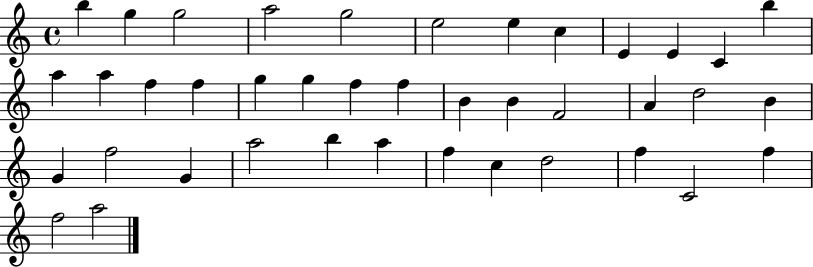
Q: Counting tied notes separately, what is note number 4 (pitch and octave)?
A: A5